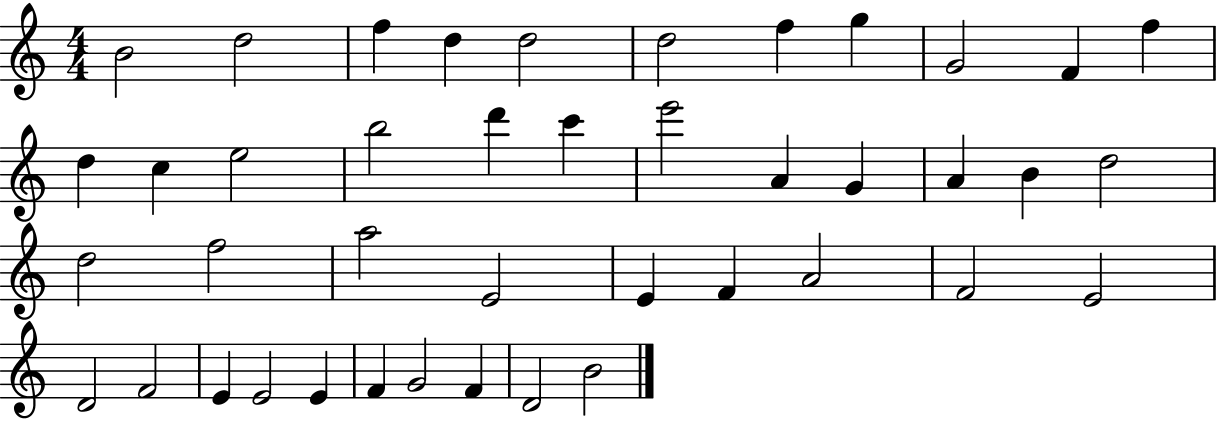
X:1
T:
M:4/4
L:1/8
K:C
B4 d4 | f2 d2 d4 | d4 f2 g2 | G4 F2 f2 |
d2 c2 e4 | b4 d'2 c'2 | e'4 A2 G2 | A2 B2 d4 |
d4 f4 | a4 E4 | E2 F2 A4 | F4 E4 |
D4 F4 | E2 E4 E2 | F2 G4 F2 | D4 B4 |]